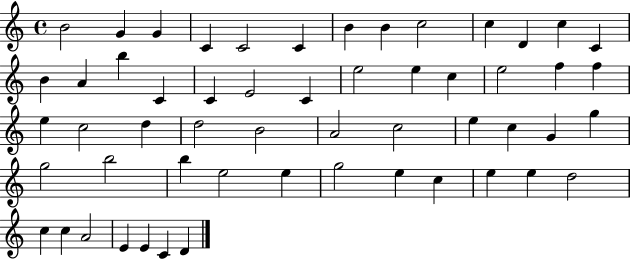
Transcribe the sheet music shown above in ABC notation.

X:1
T:
M:C
L:1/8
K:C
B4 G2 G2 | C2 C4 C2 | B2 B2 c4 | c2 D2 c2 C2 |
B2 A2 b2 C2 | C2 E4 C2 | e4 e2 c2 | e4 f2 f2 |
e2 c4 d2 | d4 B4 | A4 c4 | e2 c2 G2 g2 |
g4 b4 | b2 e4 e2 | g4 e2 c2 | e2 e2 d4 |
c2 c2 A4 | E2 E2 C2 D2 |]